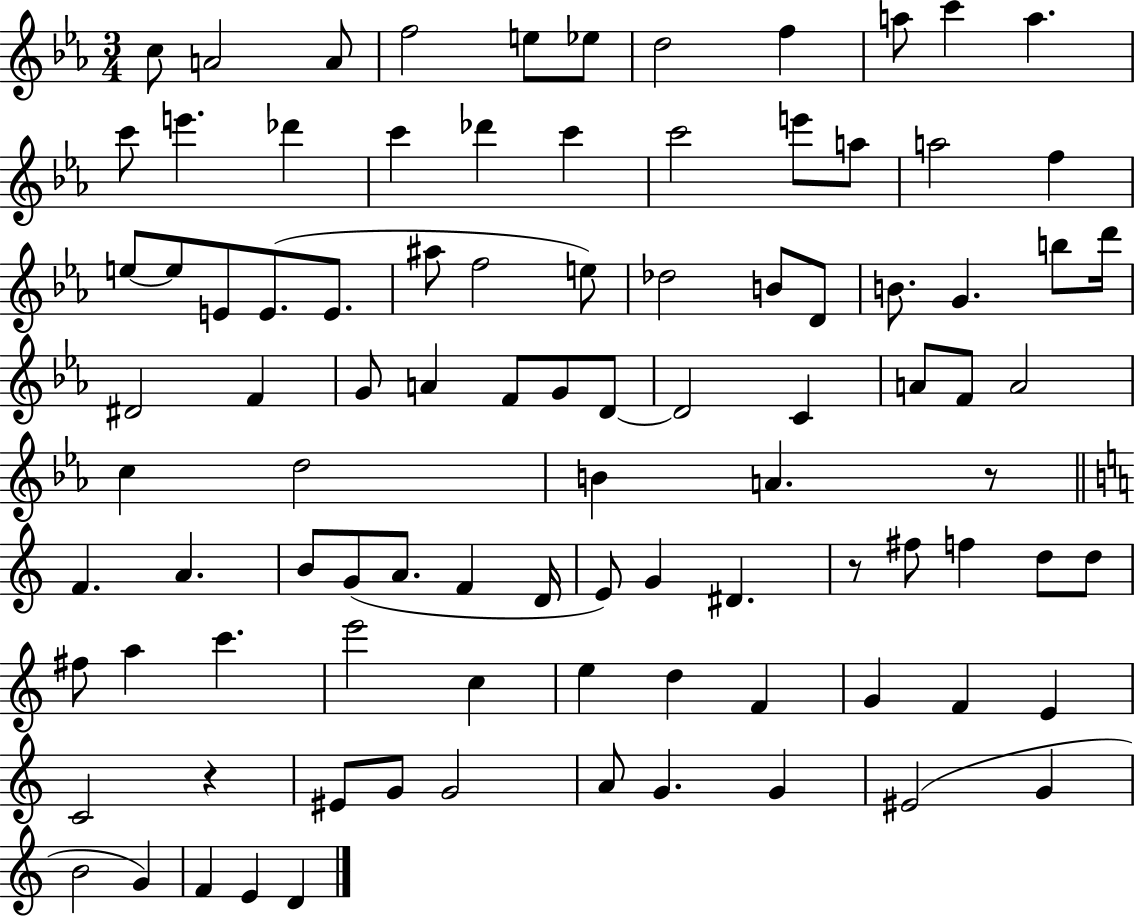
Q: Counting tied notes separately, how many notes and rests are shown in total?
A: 95